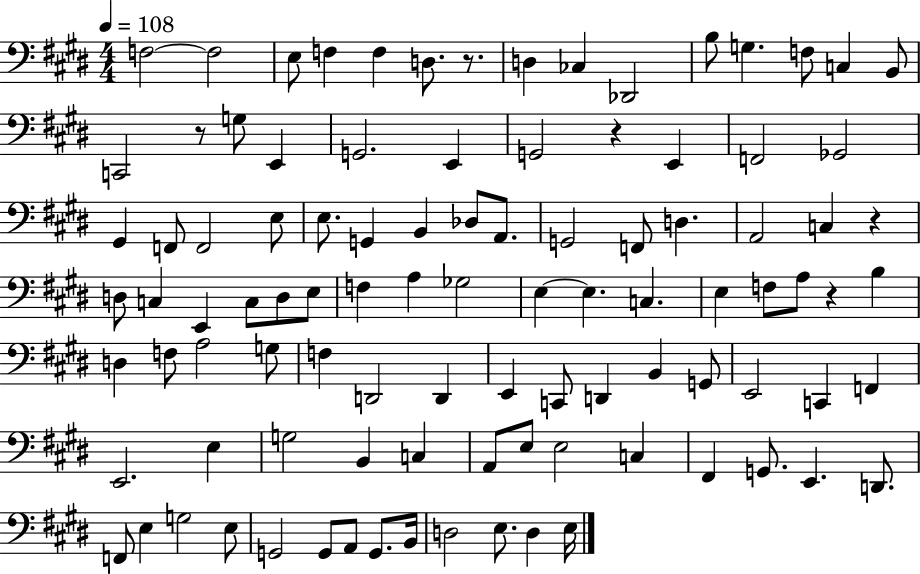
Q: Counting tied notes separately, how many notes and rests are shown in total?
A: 99